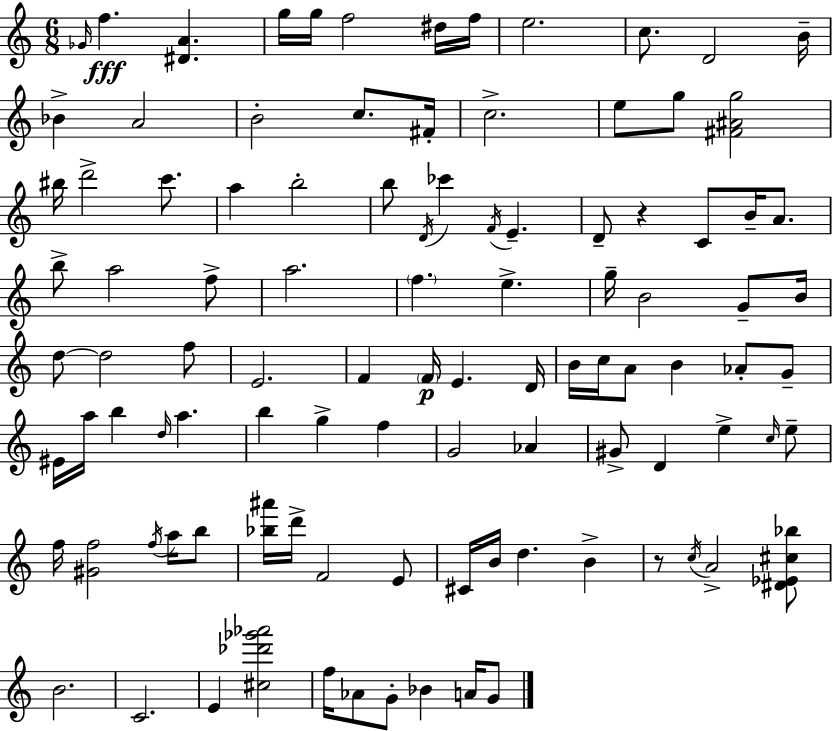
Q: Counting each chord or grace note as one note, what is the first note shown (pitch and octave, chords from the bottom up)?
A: Gb4